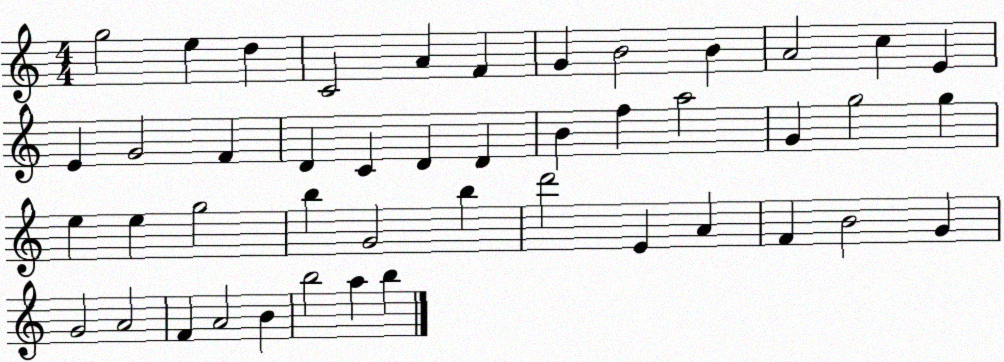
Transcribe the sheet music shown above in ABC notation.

X:1
T:
M:4/4
L:1/8
K:C
g4 e2 d2 | C4 A2 F2 | G2 B4 B2 | A4 c2 E2 |
E2 G4 F2 | D2 C2 D2 D2 | B2 f2 a4 | G2 g4 g2 |
e2 e2 g4 | b2 G4 b2 | d'4 E2 A2 | F2 B4 G2 |
G4 A4 | F2 A4 B2 | b4 a2 b2 |]